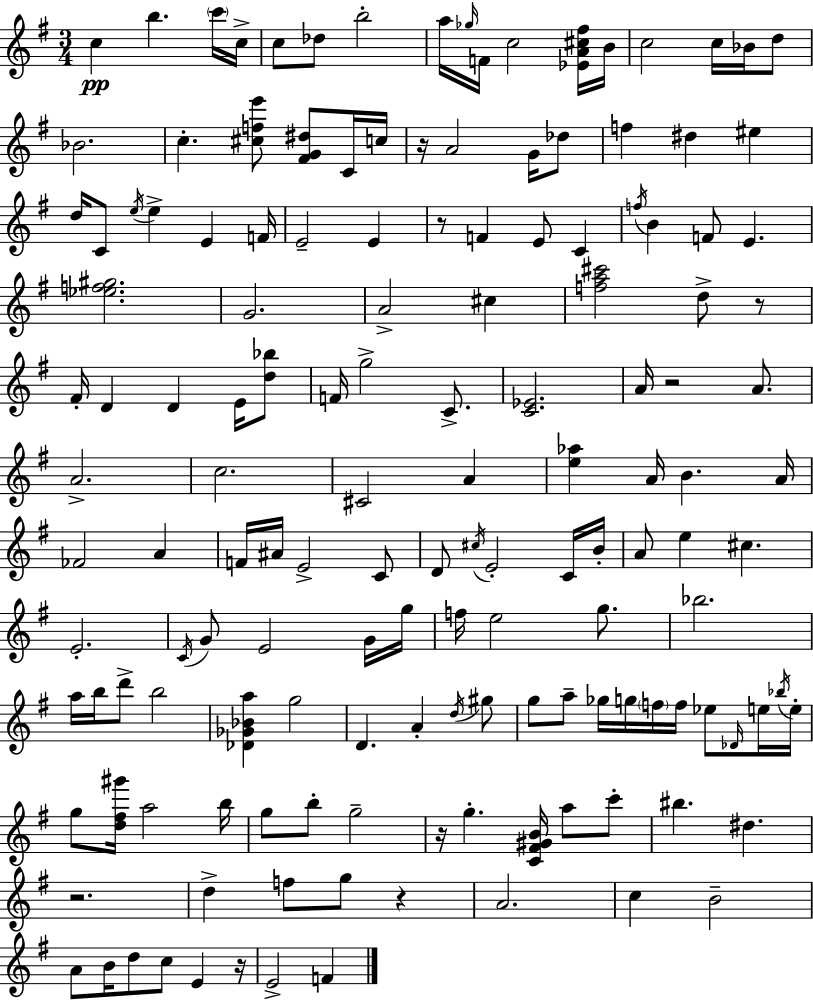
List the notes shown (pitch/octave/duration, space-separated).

C5/q B5/q. C6/s C5/s C5/e Db5/e B5/h A5/s {Gb5/s} F4/s C5/h [Eb4,A4,C#5,F#5]/s B4/s C5/h C5/s Bb4/s D5/e Bb4/h. C5/q. [C#5,F5,E6]/e [F#4,G4,D#5]/e C4/s C5/s R/s A4/h G4/s Db5/e F5/q D#5/q E#5/q D5/s C4/e {E5/s} E5/q E4/q F4/s E4/h E4/q R/e F4/q E4/e C4/q {F5/s} B4/q F4/e E4/q. [Eb5,F5,G#5]/h. G4/h. A4/h C#5/q [F5,A5,C#6]/h D5/e R/e F#4/s D4/q D4/q E4/s [D5,Bb5]/e F4/s G5/h C4/e. [C4,Eb4]/h. A4/s R/h A4/e. A4/h. C5/h. C#4/h A4/q [E5,Ab5]/q A4/s B4/q. A4/s Fb4/h A4/q F4/s A#4/s E4/h C4/e D4/e {C#5/s} E4/h C4/s B4/s A4/e E5/q C#5/q. E4/h. {C4/s} G4/e E4/h G4/s G5/s F5/s E5/h G5/e. Bb5/h. A5/s B5/s D6/e B5/h [Db4,Gb4,Bb4,A5]/q G5/h D4/q. A4/q {D5/s} G#5/e G5/e A5/e Gb5/s G5/s F5/s F5/s Eb5/e {Db4/s} E5/s {Bb5/s} E5/s G5/e [D5,F#5,G#6]/s A5/h B5/s G5/e B5/e G5/h R/s G5/q. [C4,F#4,G#4,B4]/s A5/e C6/e B#5/q. D#5/q. R/h. D5/q F5/e G5/e R/q A4/h. C5/q B4/h A4/e B4/s D5/e C5/e E4/q R/s E4/h F4/q